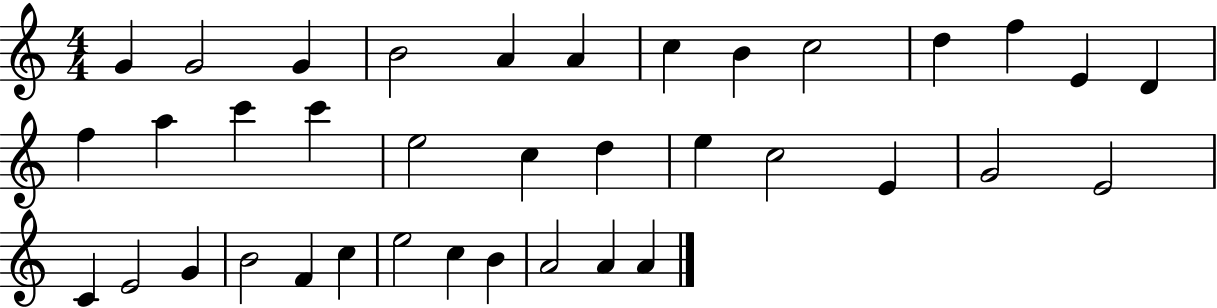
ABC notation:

X:1
T:
M:4/4
L:1/8
K:C
G2 G4 G2 | B4 A2 A2 | c2 B2 c4 | d2 f2 E2 D2 |
f2 a2 c'2 c'2 | e4 c2 d2 | e2 c4 E2 | G4 E4 |
C2 E4 G2 | B4 F2 c2 | e4 c2 B2 | A4 A2 A2 |]